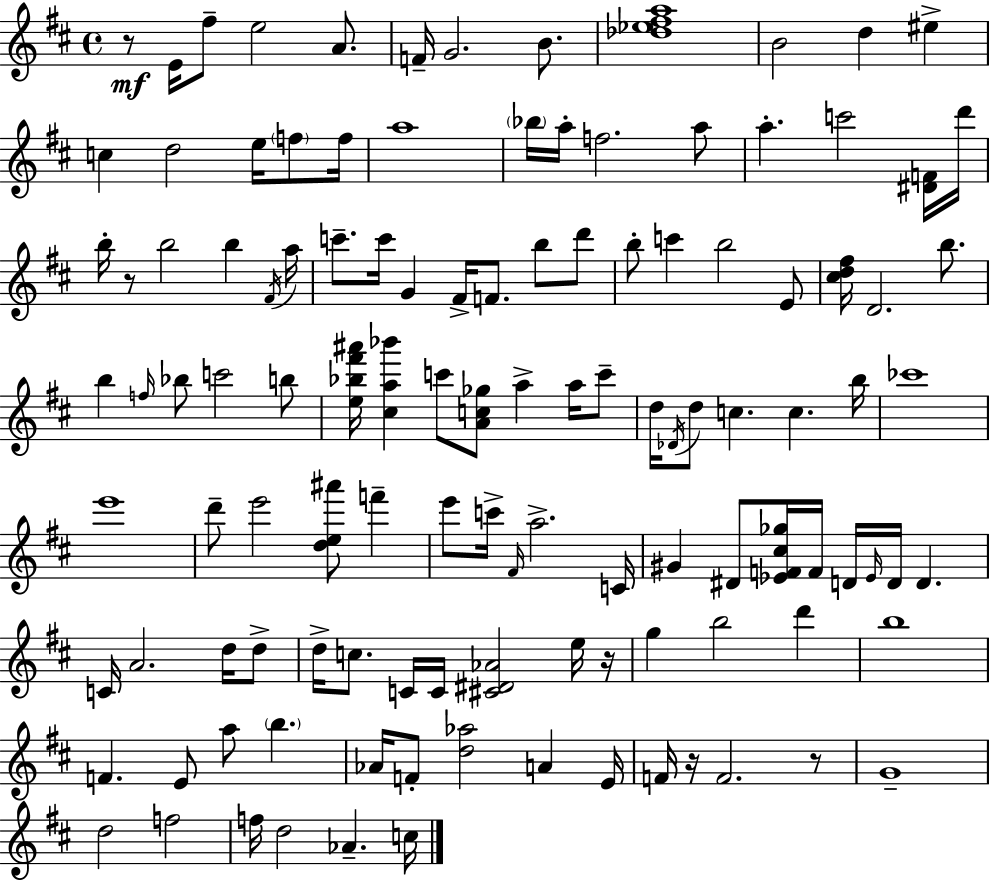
{
  \clef treble
  \time 4/4
  \defaultTimeSignature
  \key d \major
  r8\mf e'16 fis''8-- e''2 a'8. | f'16-- g'2. b'8. | <des'' ees'' fis'' a''>1 | b'2 d''4 eis''4-> | \break c''4 d''2 e''16 \parenthesize f''8 f''16 | a''1 | \parenthesize bes''16 a''16-. f''2. a''8 | a''4.-. c'''2 <dis' f'>16 d'''16 | \break b''16-. r8 b''2 b''4 \acciaccatura { fis'16 } a''16 | c'''8.-- c'''16 g'4 fis'16-> f'8. b''8 d'''8 | b''8-. c'''4 b''2 e'8 | <cis'' d'' fis''>16 d'2. b''8. | \break b''4 \grace { f''16 } bes''8 c'''2 b''8 | <e'' bes'' fis''' ais'''>16 <cis'' a'' bes'''>4 c'''8 <a' c'' ges''>8 a''4-> a''16 c'''8-- | d''16 \acciaccatura { des'16 } d''8 c''4. c''4. b''16 | ces'''1 | \break e'''1 | d'''8-- e'''2 <d'' e'' ais'''>8 f'''4-- | e'''8 c'''16-> \grace { fis'16 } a''2.-> c'16 | gis'4 dis'8 <ees' f' cis'' ges''>16 f'16 d'16 \grace { ees'16 } d'16 d'4. | \break c'16 a'2. d''16 d''8-> | d''16-> c''8. c'16 c'16 <cis' dis' aes'>2 e''16 r16 | g''4 b''2 d'''4 | b''1 | \break f'4. e'8 a''8 \parenthesize b''4. | aes'16 f'8-. <d'' aes''>2 a'4 e'16 | f'16 r16 f'2. r8 | g'1-- | \break d''2 f''2 | f''16 d''2 aes'4.-- c''16 | \bar "|."
}